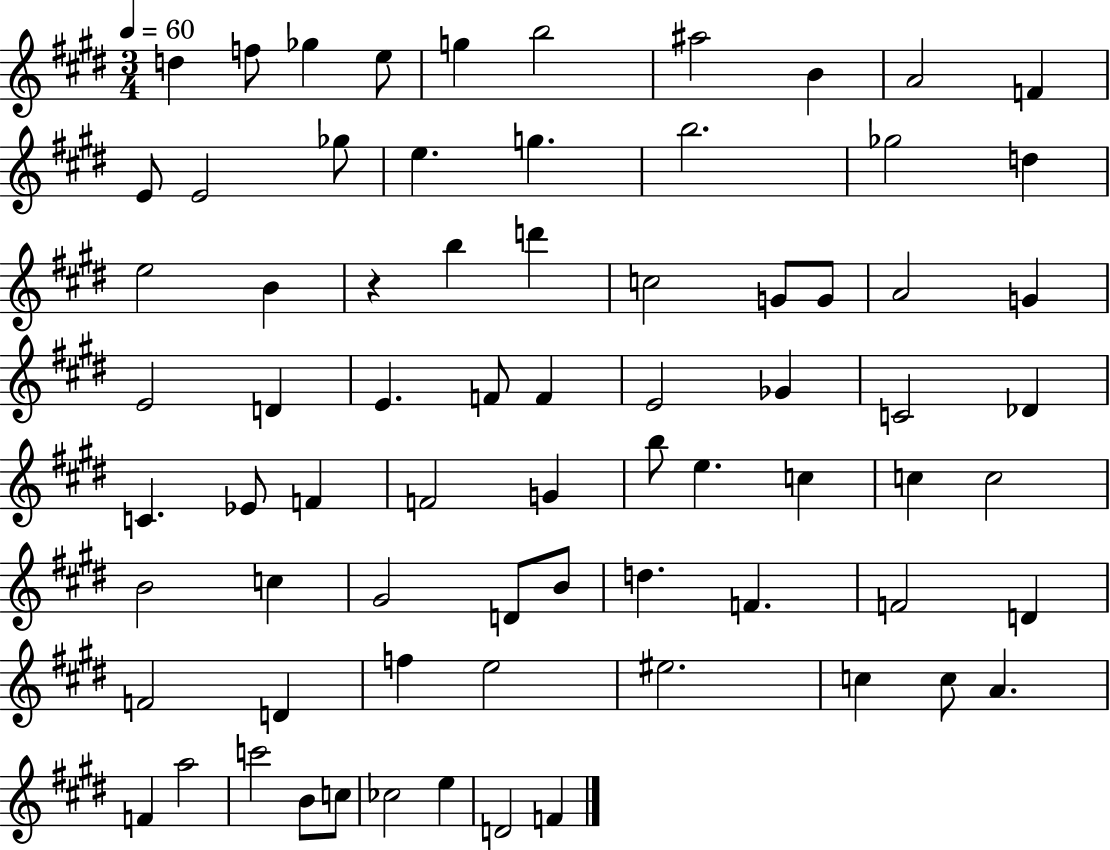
X:1
T:
M:3/4
L:1/8
Q:1/4=60
K:E
=d2 =f _g2 e | =g2 b4 | ^a4 B2 | A4 =F2 |
E E4 _g | e3 =g3 | b6 | _g4 =d2 |
e4 B2 | z2 b2 =d'2 | =c4 =G =G | A4 =G2 |
E4 =D2 | E3 =F =F2 | E4 _G2 | =C4 _D2 |
=C3 _E =F2 | =F4 =G2 | b e3 =c2 | =c2 =c4 |
B4 =c2 | G4 =D B | =d3 =F3 | =F4 =D2 |
=F4 =D2 | =f2 e4 | ^e6 | =c2 =c A3 |
=F2 a4 | =c'4 B =c | _c4 e2 | =D4 =F2 |]